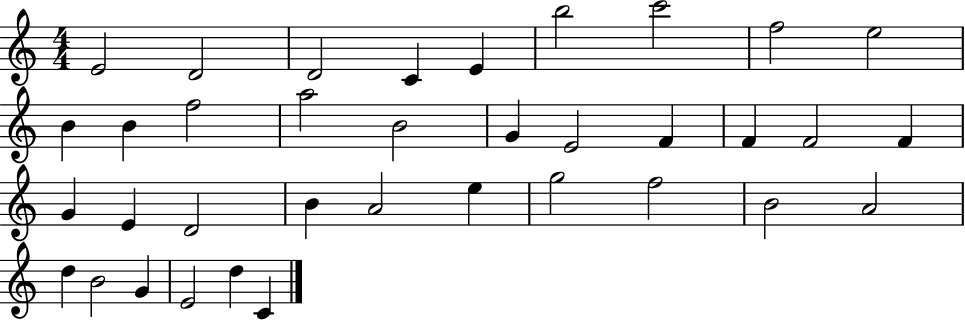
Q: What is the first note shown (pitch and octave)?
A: E4